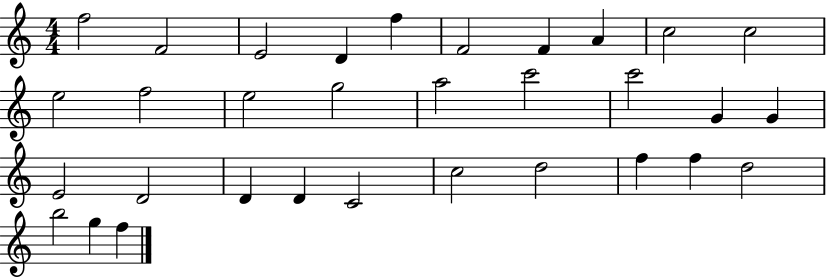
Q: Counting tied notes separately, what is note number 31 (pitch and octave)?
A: G5